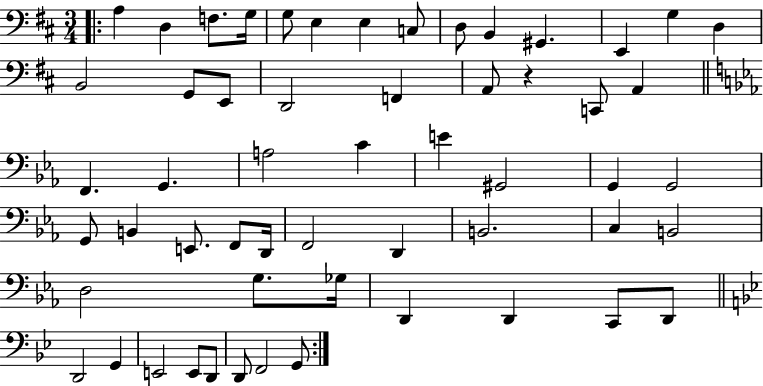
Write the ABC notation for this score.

X:1
T:
M:3/4
L:1/8
K:D clef=bass
|: A,2 D,2 =F,3/2 G,/2 | G, E,2 E,2 =C, | D, B,,2 ^G,,3 | E,,2 G,2 D,2 |
B,,4 G,, E,, | D,,4 =F,,2 | A,, z2 =C,, A,,2 ||
K:Cm clef=bass
F,,3 G,,3 | =A,4 C2 | =E2 ^G,,4 | G,,2 G,,4 |
G,, =B,,2 =E,,3/2 F,, D,,/2 | F,,4 D,,2 | =B,,6 | C,2 =B,,4 |
D,4 G,3/2 _G,/2 | D,,2 D,,2 C,, D,, ||
K:Bb clef=bass
D,,4 G,,2 | =E,,4 =E,, D,, | D,, F,,4 G,, :|